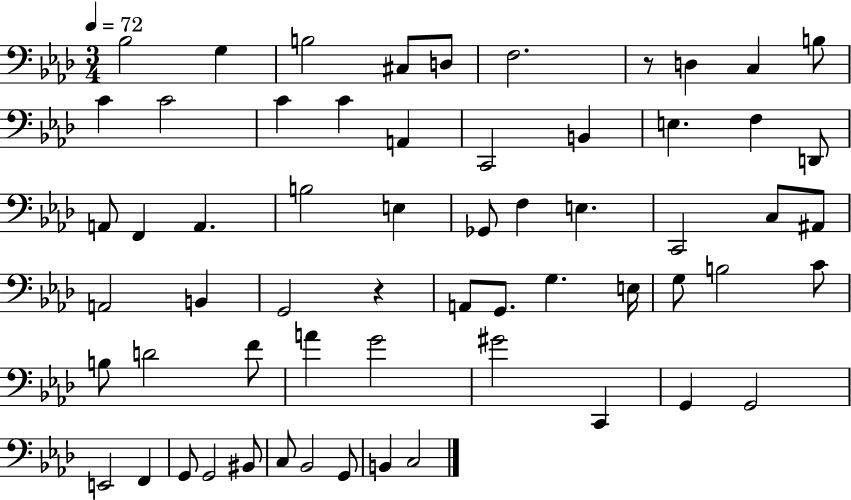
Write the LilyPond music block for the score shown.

{
  \clef bass
  \numericTimeSignature
  \time 3/4
  \key aes \major
  \tempo 4 = 72
  bes2 g4 | b2 cis8 d8 | f2. | r8 d4 c4 b8 | \break c'4 c'2 | c'4 c'4 a,4 | c,2 b,4 | e4. f4 d,8 | \break a,8 f,4 a,4. | b2 e4 | ges,8 f4 e4. | c,2 c8 ais,8 | \break a,2 b,4 | g,2 r4 | a,8 g,8. g4. e16 | g8 b2 c'8 | \break b8 d'2 f'8 | a'4 g'2 | gis'2 c,4 | g,4 g,2 | \break e,2 f,4 | g,8 g,2 bis,8 | c8 bes,2 g,8 | b,4 c2 | \break \bar "|."
}